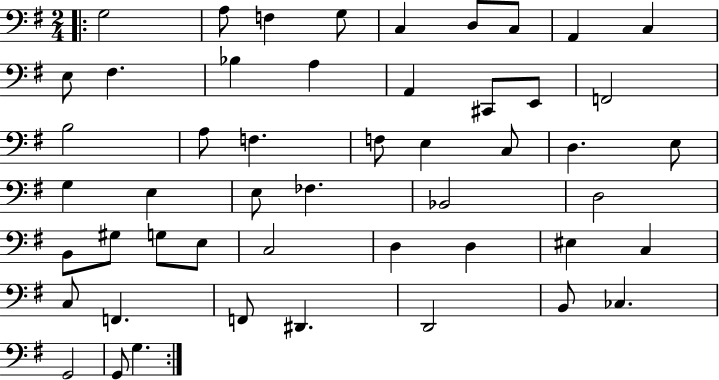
X:1
T:
M:2/4
L:1/8
K:G clef=bass
|: G,4 | A, =F,2 G, | C,2 D, C, | A,,2 C,2 |
E, F,3 | _B,2 A,2 | A,,2 ^C,, E,, | =F,,4 |
B,4 | A, =F,3 | =F, E,2 C, | D,3 E, |
G,2 E,2 | E, _F,3 | _B,,4 | D,4 |
B,, ^G, =G, E, | C,4 | D,2 D,2 | ^E,2 C,2 |
C, =F,,3 | =F,, ^D,,3 | D,,4 | B,, _C,3 |
G,,4 | G,, G,3 :|